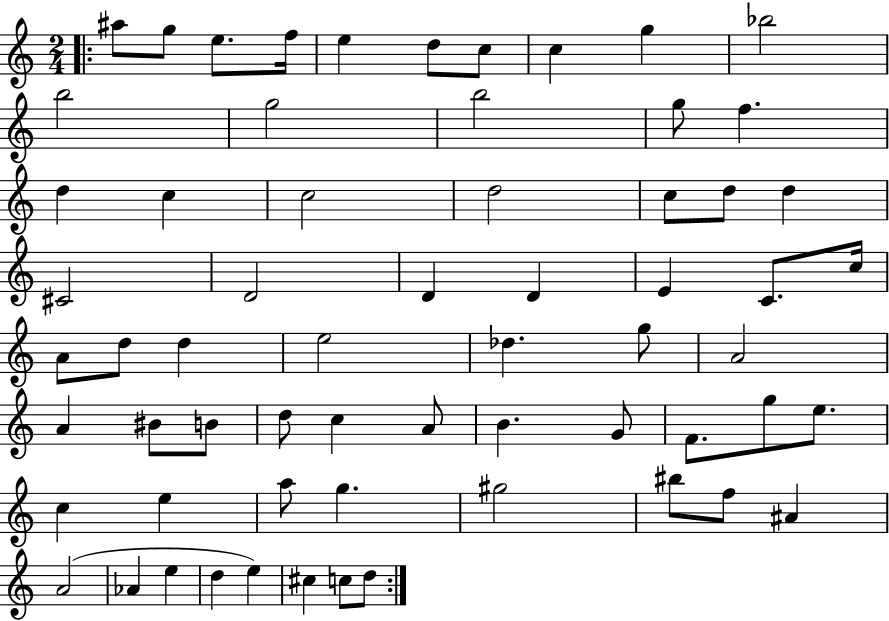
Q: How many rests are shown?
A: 0